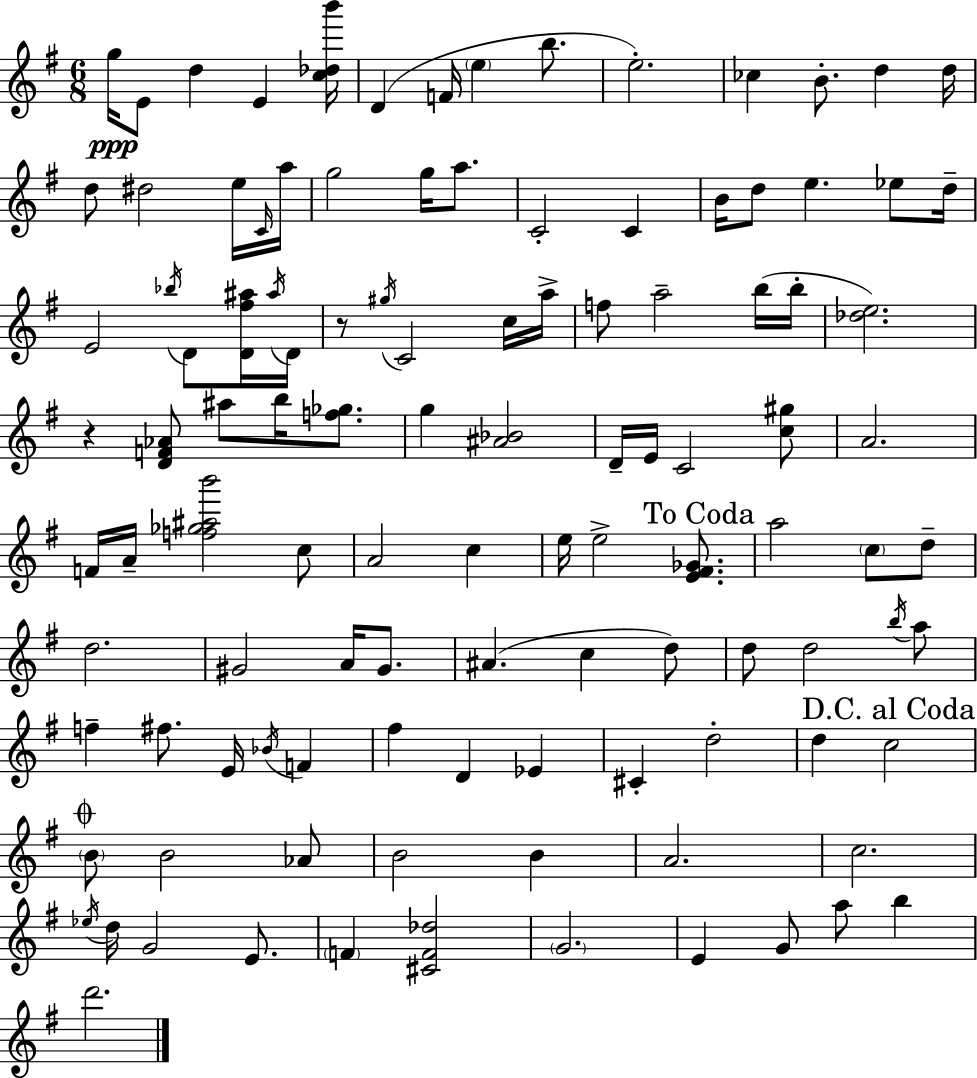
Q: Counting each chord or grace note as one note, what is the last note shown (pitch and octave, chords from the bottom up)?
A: D6